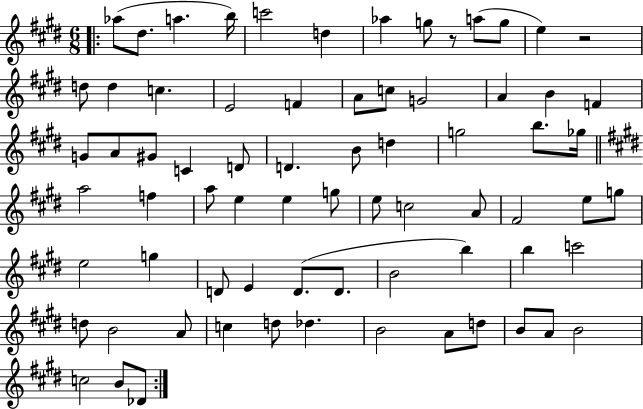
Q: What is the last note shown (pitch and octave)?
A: Db4